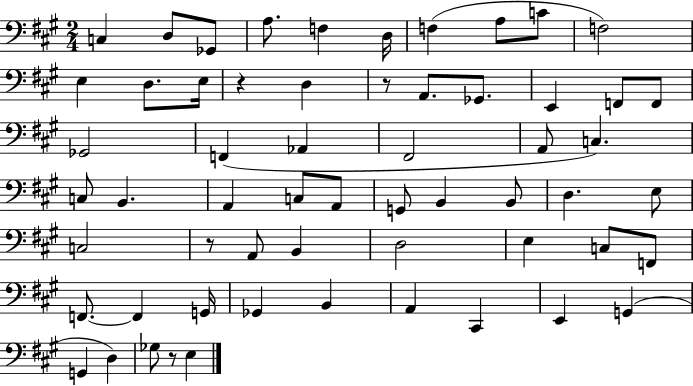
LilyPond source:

{
  \clef bass
  \numericTimeSignature
  \time 2/4
  \key a \major
  c4 d8 ges,8 | a8. f4 d16 | f4( a8 c'8 | f2) | \break e4 d8. e16 | r4 d4 | r8 a,8. ges,8. | e,4 f,8 f,8 | \break ges,2 | f,4( aes,4 | fis,2 | a,8 c4.) | \break c8 b,4. | a,4 c8 a,8 | g,8 b,4 b,8 | d4. e8 | \break c2 | r8 a,8 b,4 | d2 | e4 c8 f,8 | \break f,8.~ f,4 g,16 | ges,4 b,4 | a,4 cis,4 | e,4 g,4( | \break g,4 d4) | ges8 r8 e4 | \bar "|."
}